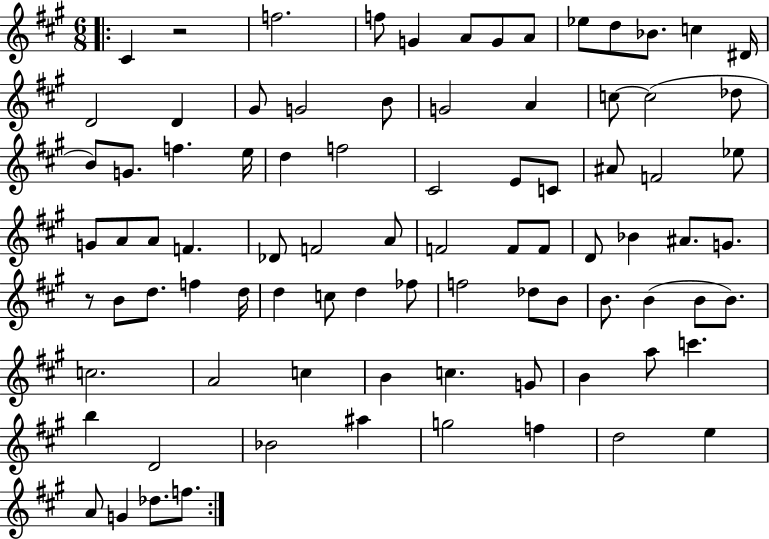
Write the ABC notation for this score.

X:1
T:
M:6/8
L:1/8
K:A
|: C2 z4 | =f6 | =f =G2 A =G A | _e d _B3/2 =c2 ^D/2 |
D4 D2 | G =G4 B | =G4 A2 | =c- (=c4 _d |
B) =G3/2 =f3 e/2 | d2 =f4 | C4 E =C | ^A =F4 _e |
=G A A =F3 | _D =F4 A | =F4 =F =F | D _B2 ^A3/2 =G3/2 |
z B d3/2 =f2 d/2 | d2 =c d2 _f | =f4 _d B | B3/2 (B2 B B3/2) |
=c6 | A4 =c2 | B2 =c3 =G | B2 a =c'3 |
b2 D4 | _B4 ^a2 | =g4 =f2 | d4 e2 |
A =G2 _d3/2 =f3/2 :|